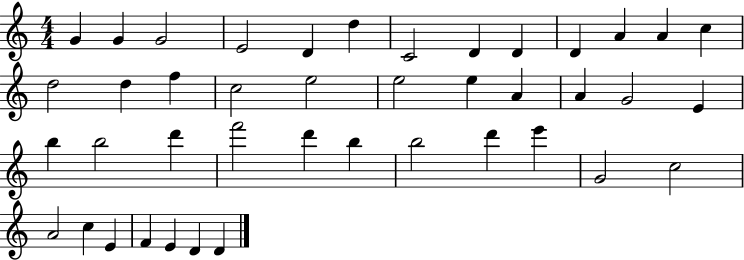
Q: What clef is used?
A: treble